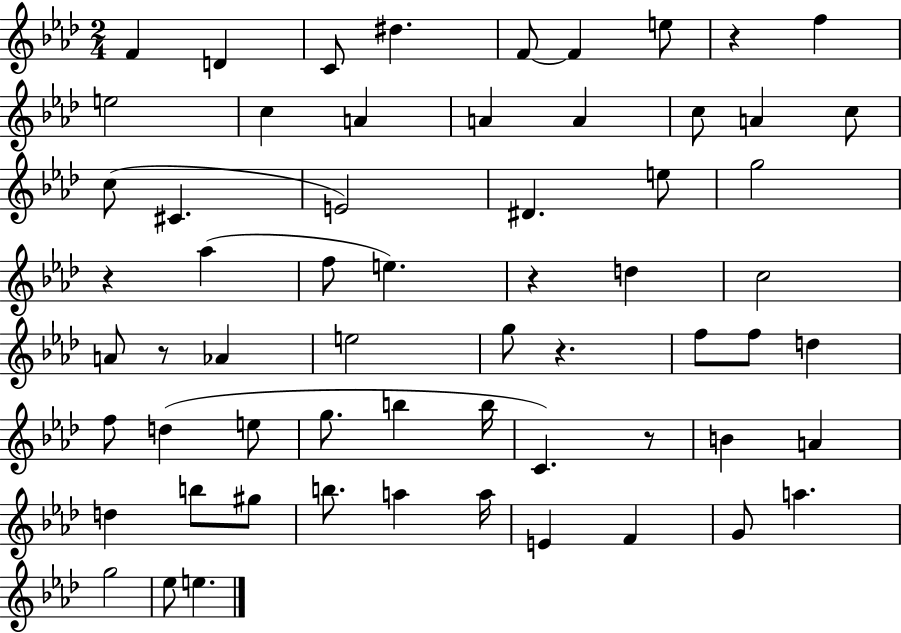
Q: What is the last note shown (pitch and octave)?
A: E5